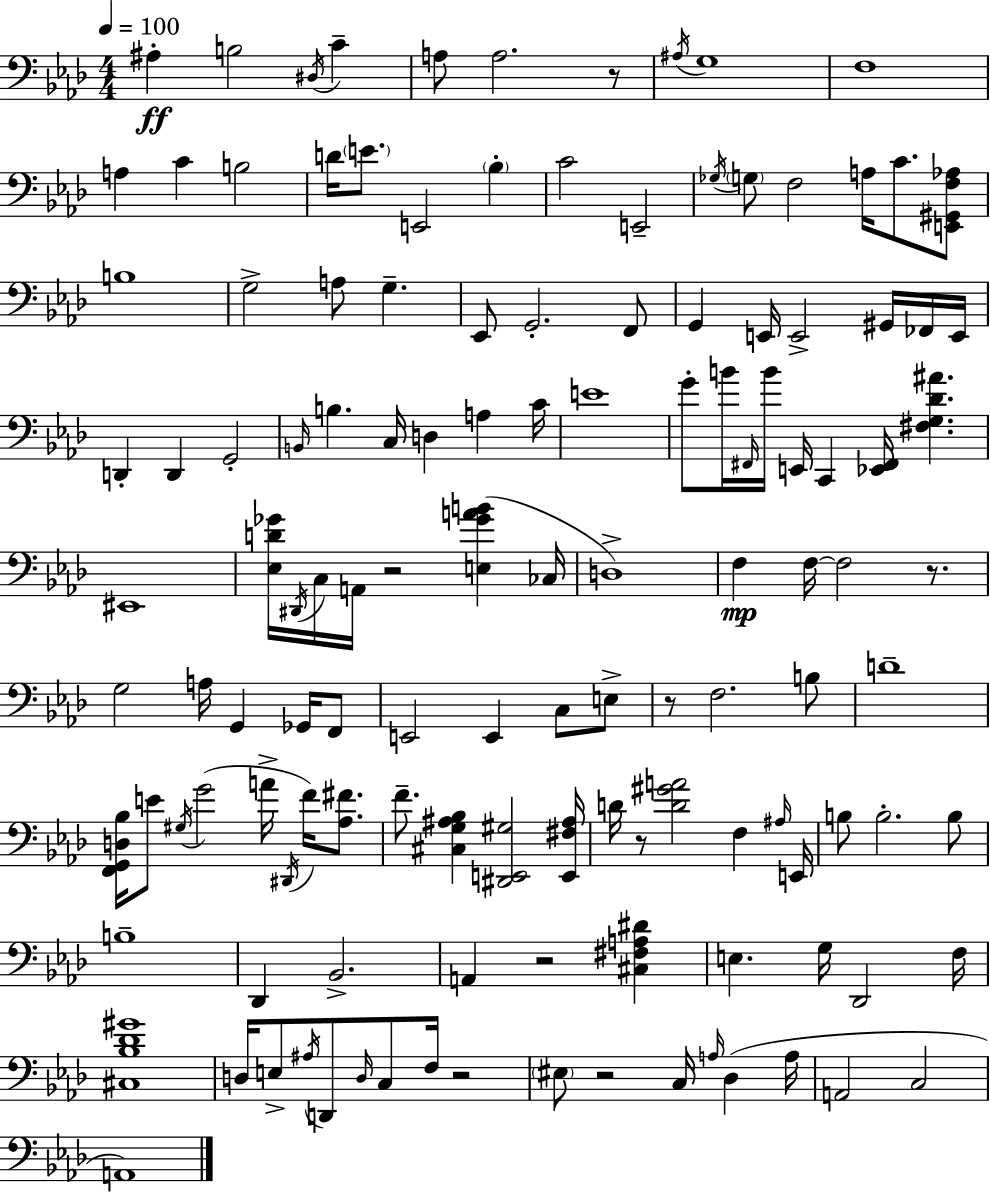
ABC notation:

X:1
T:
M:4/4
L:1/8
Q:1/4=100
K:Ab clef=bass
!ff!.^A,2 =B,4 {/^D,/2} !tenuto!C2 | =A, =A,6 z | {/^A,/2} G,8 | F,8 |
=A,2 C2 =B,4 | =D/2 =E3/2 =E,,4 .B,2 | C4 !tenuto!=E,,4 | {/_G,/2} =G, F,4 =A,/2 C3/2 [=E,,^G,,F,_A,] |
=B,8 | !accent!G,4 =A, !tenuto!G,3 | E,, .G,,6 F,, | G,,2 =E,,/2 !accent!=E,,4 ^G,,/2 _F,,/2 =E,,/2 |
.=D,,2 =D,,2 .G,,4 | {=B,,/2} =B,3 C,/2 =D,2 =A,2 C/2 | =E8 | .G =B/2 {^F,,/2} =B/2 =E,,/2 C,,2 [_E,,^F,,]/2 [^F,G,D^A]3 |
^E,,8 | [E,=D_G]/2 {/^D,,/2} C,/2 =A,,/2 z4 ([=E,_G=A=B]2 _C,/2 | !accent!=D,8) | !mp!F,2 F,/2- F,4 z3/2 |
G,4 =A,/2 G,,2 _G,,/2 F,, | =E,,4 =E,,2 C, !accent!=E, | z F,6 =B, | !tenuto!=D8 |
[F,,G,,=D,B,]/2 =E {/^G,/2} (=G4 !accent!=A/2 {/^D,,/2} F/2) [_A,^F]3/2 | !tenuto!F3/2 [^C,G,^A,B,]2 [^D,,=E,,^G,]4 [=E,,^F,^A,]/2 | =D/2 z [=D^G=A]4 F,2 {^A,/2} =E,,/2 | =B, .=B,6 =B, |
!tenuto!=B,8 | D,,2 !accent!B,,6 | =A,,2 z4 [^C,^F,=A,^D]2 | =E,3 G,/2 D,,4 F,/2 |
[^C,B,D^G]8 | =D,/2 !accent!=E, {/^A,/2} =D,, {=D,/2} C, F,/2 z4 | ^E, z4 C,/2 {=A,/2} (D,2 =A,/2 | =A,,4 C,4 |
=A,,8) |]